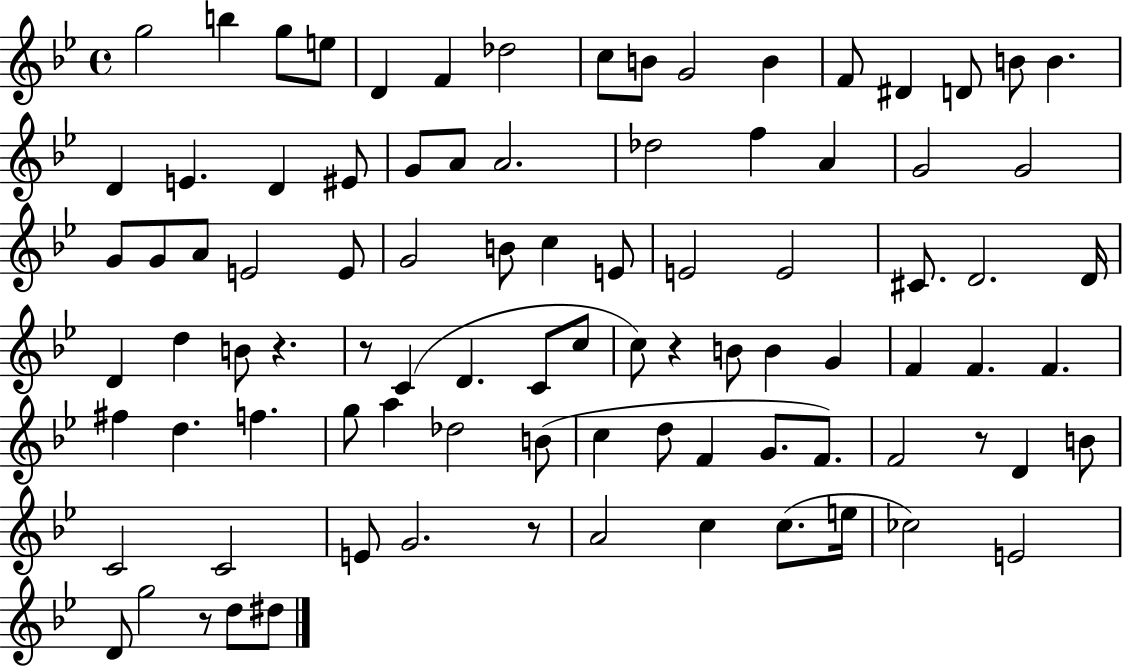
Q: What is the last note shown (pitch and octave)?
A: D#5